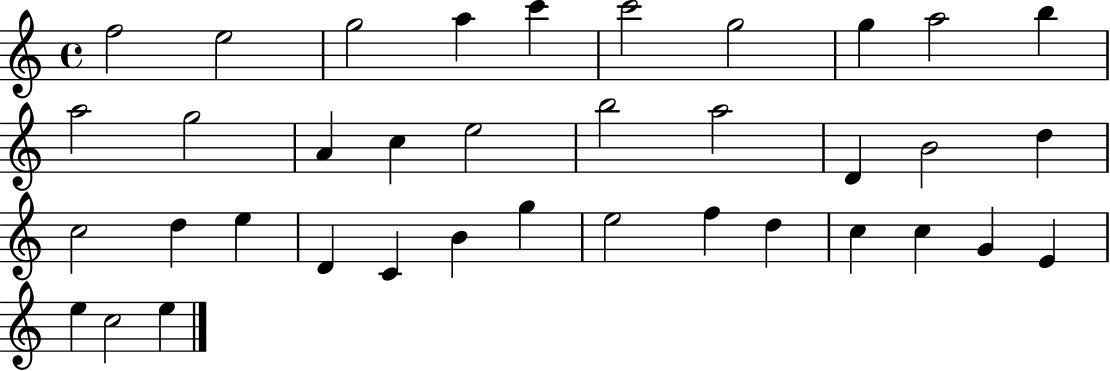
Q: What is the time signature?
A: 4/4